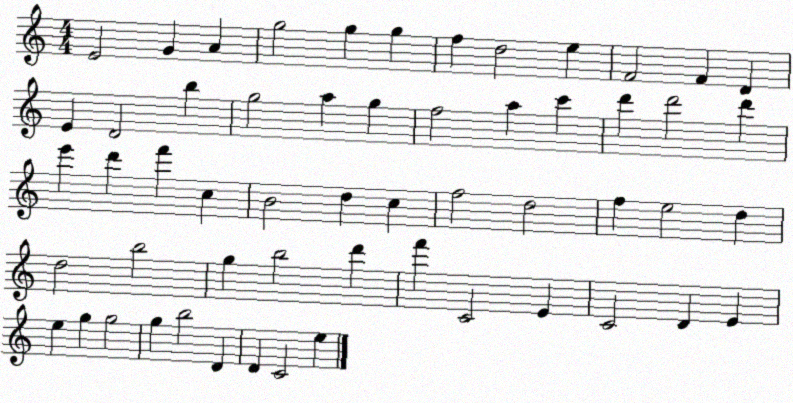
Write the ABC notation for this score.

X:1
T:
M:4/4
L:1/8
K:C
E4 G2 A2 | g4 g2 g2 | f2 d4 e2 | F4 F2 D2 |
E2 D4 b2 | g4 a2 g2 | f4 a2 c'2 | d'2 d'4 d'2 |
e'2 d'2 f'2 c2 | B4 d2 c2 | f4 d4 | f2 e4 d2 |
d4 b4 | g2 b4 d'2 | f'2 C4 E2 | C4 D2 E2 |
e2 g2 g4 | g2 b4 D2 | D2 C4 e2 |]